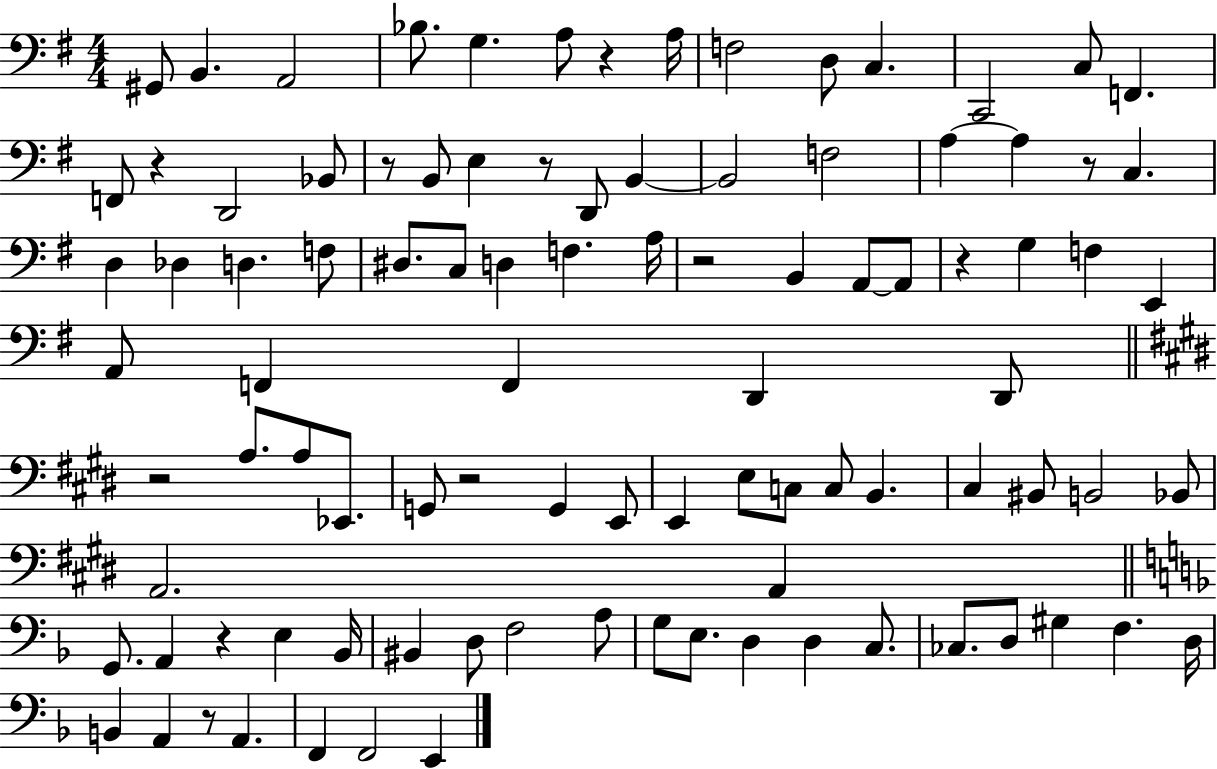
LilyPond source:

{
  \clef bass
  \numericTimeSignature
  \time 4/4
  \key g \major
  gis,8 b,4. a,2 | bes8. g4. a8 r4 a16 | f2 d8 c4. | c,2 c8 f,4. | \break f,8 r4 d,2 bes,8 | r8 b,8 e4 r8 d,8 b,4~ | b,2 f2 | a4~ a4 r8 c4. | \break d4 des4 d4. f8 | dis8. c8 d4 f4. a16 | r2 b,4 a,8~ a,8 | r4 g4 f4 e,4 | \break a,8 f,4 f,4 d,4 d,8 | \bar "||" \break \key e \major r2 a8. a8 ees,8. | g,8 r2 g,4 e,8 | e,4 e8 c8 c8 b,4. | cis4 bis,8 b,2 bes,8 | \break a,2. a,4 | \bar "||" \break \key d \minor g,8. a,4 r4 e4 bes,16 | bis,4 d8 f2 a8 | g8 e8. d4 d4 c8. | ces8. d8 gis4 f4. d16 | \break b,4 a,4 r8 a,4. | f,4 f,2 e,4 | \bar "|."
}